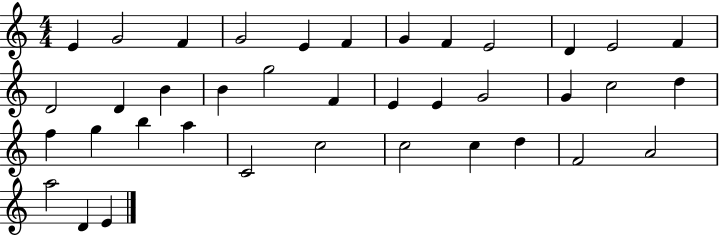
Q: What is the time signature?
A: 4/4